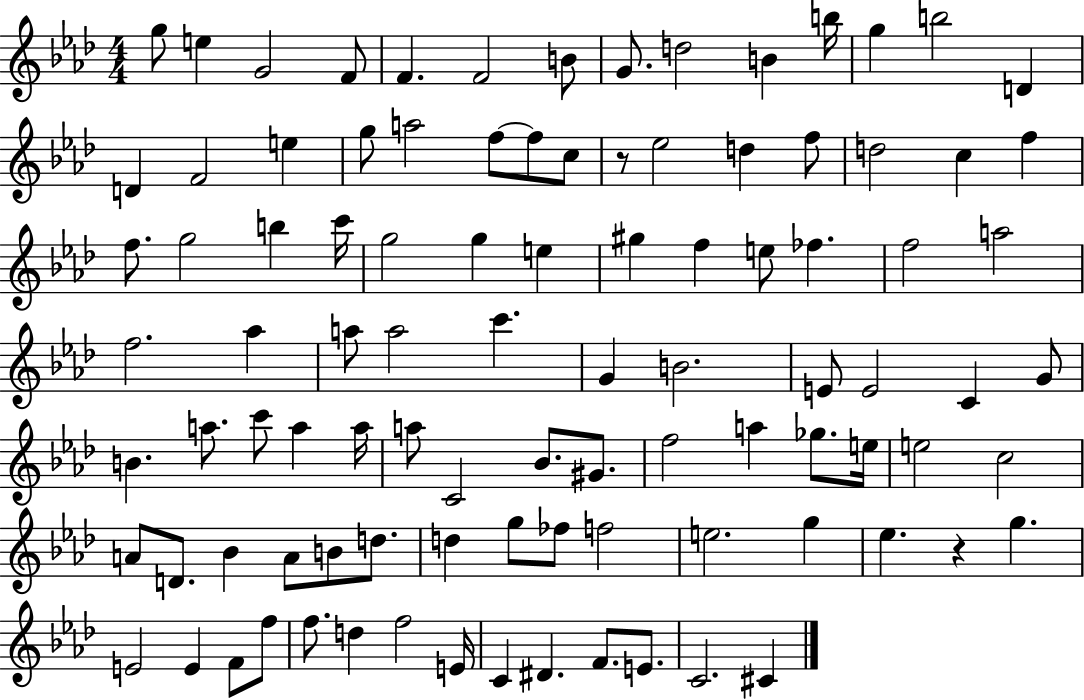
X:1
T:
M:4/4
L:1/8
K:Ab
g =e2 G4 F | F3 F4 =B | G3/2 =d4 =B2 =b/2 | g2 =b4 =D2 |
=D2 F4 =e2 | g =a4 f- f c | z e4 =d2 f | =d4 c2 f2 |
f3/2 g4 =b2 c'/2 | g4 g2 =e2 | ^g2 f2 =e _f3 | f4 =a4 |
f6 a2 | =a =a4 c'3 | G2 =B6 | =E =E4 C2 G |
=B3 =a3/2 c' =a2 =a/2 | =a C4 B3/2 ^G3/2 | f4 =a2 _g3/2 =e/2 | =e4 c4 |
=A =D3/2 B2 =A =B =d3/2 | =d2 g _f =f4 | =e6 g2 | e3 z2 g3 |
=E4 =E2 F f | f3/2 =d2 f4 =E/2 | C2 ^D3 F3/2 =E3/2 | C6 ^C2 |]